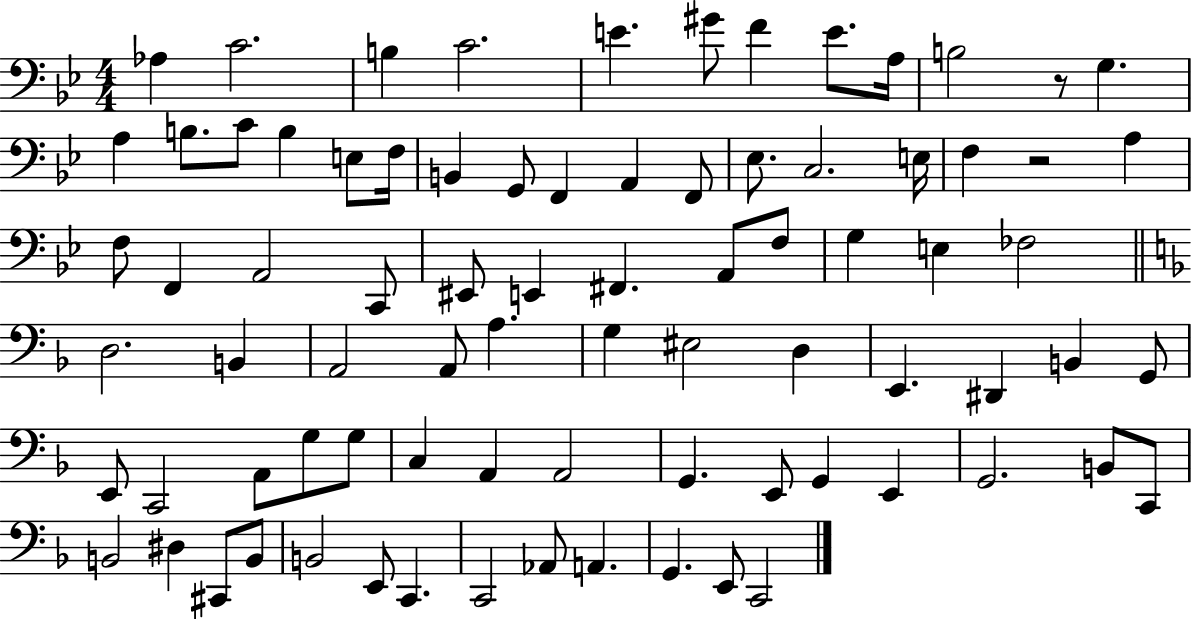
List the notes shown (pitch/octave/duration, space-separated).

Ab3/q C4/h. B3/q C4/h. E4/q. G#4/e F4/q E4/e. A3/s B3/h R/e G3/q. A3/q B3/e. C4/e B3/q E3/e F3/s B2/q G2/e F2/q A2/q F2/e Eb3/e. C3/h. E3/s F3/q R/h A3/q F3/e F2/q A2/h C2/e E#2/e E2/q F#2/q. A2/e F3/e G3/q E3/q Fb3/h D3/h. B2/q A2/h A2/e A3/q. G3/q E#3/h D3/q E2/q. D#2/q B2/q G2/e E2/e C2/h A2/e G3/e G3/e C3/q A2/q A2/h G2/q. E2/e G2/q E2/q G2/h. B2/e C2/e B2/h D#3/q C#2/e B2/e B2/h E2/e C2/q. C2/h Ab2/e A2/q. G2/q. E2/e C2/h